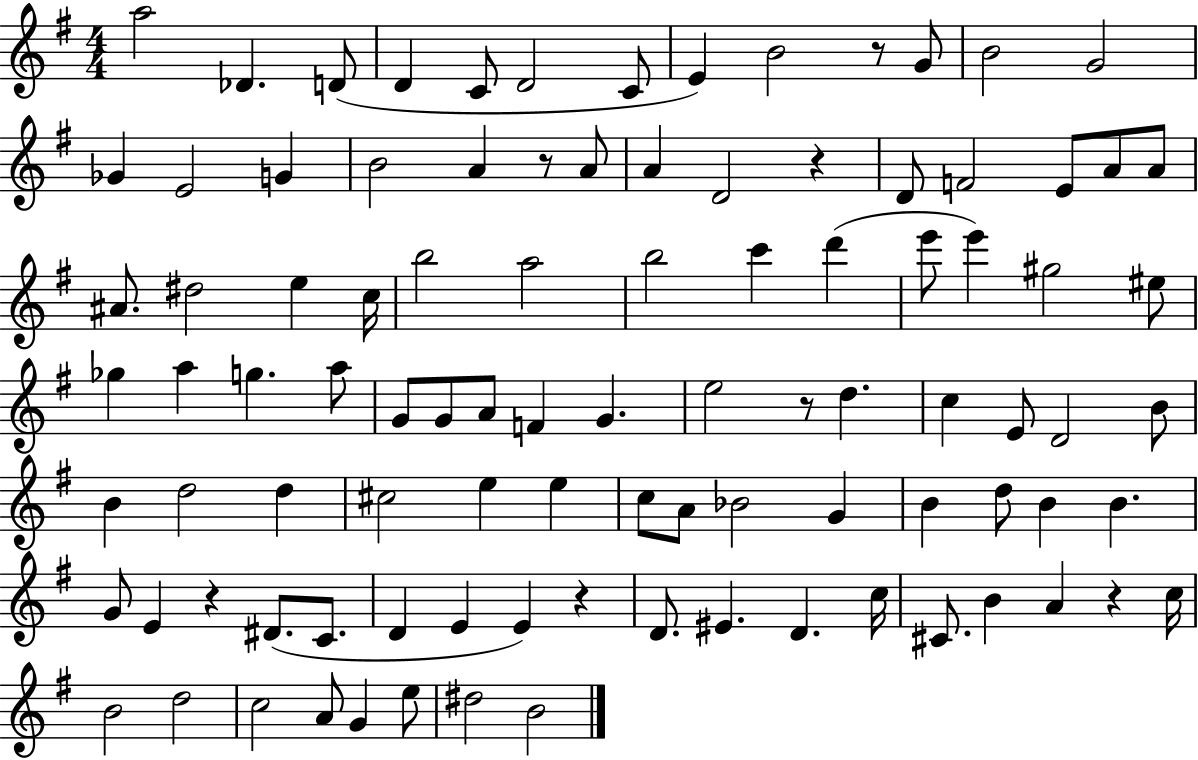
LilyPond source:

{
  \clef treble
  \numericTimeSignature
  \time 4/4
  \key g \major
  a''2 des'4. d'8( | d'4 c'8 d'2 c'8 | e'4) b'2 r8 g'8 | b'2 g'2 | \break ges'4 e'2 g'4 | b'2 a'4 r8 a'8 | a'4 d'2 r4 | d'8 f'2 e'8 a'8 a'8 | \break ais'8. dis''2 e''4 c''16 | b''2 a''2 | b''2 c'''4 d'''4( | e'''8 e'''4) gis''2 eis''8 | \break ges''4 a''4 g''4. a''8 | g'8 g'8 a'8 f'4 g'4. | e''2 r8 d''4. | c''4 e'8 d'2 b'8 | \break b'4 d''2 d''4 | cis''2 e''4 e''4 | c''8 a'8 bes'2 g'4 | b'4 d''8 b'4 b'4. | \break g'8 e'4 r4 dis'8.( c'8. | d'4 e'4 e'4) r4 | d'8. eis'4. d'4. c''16 | cis'8. b'4 a'4 r4 c''16 | \break b'2 d''2 | c''2 a'8 g'4 e''8 | dis''2 b'2 | \bar "|."
}